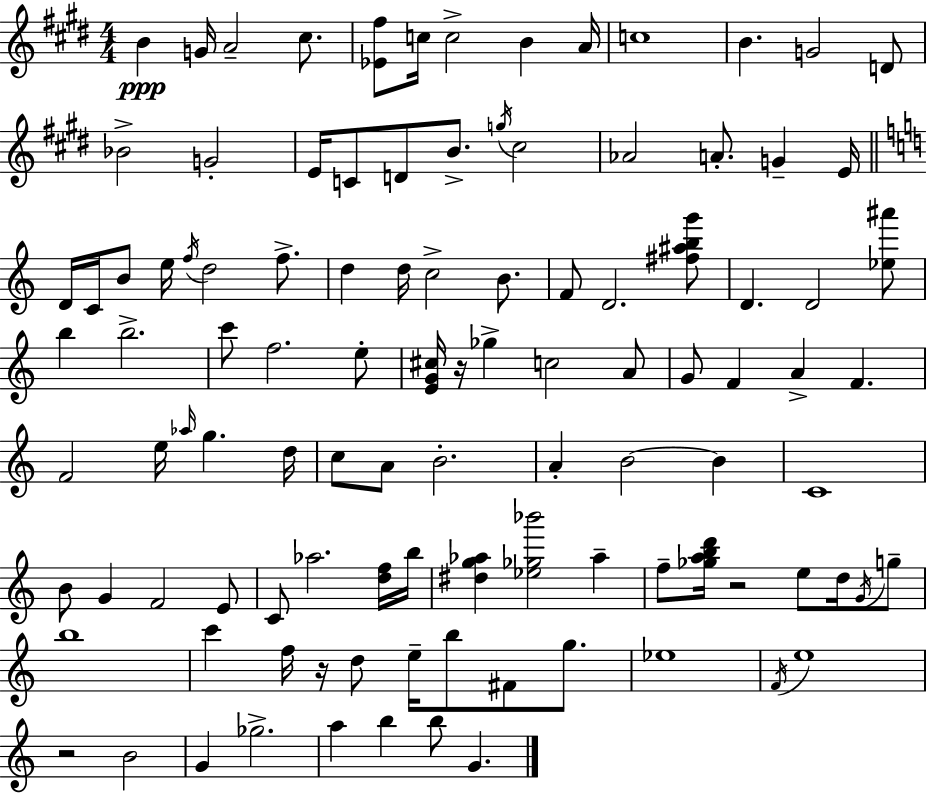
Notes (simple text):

B4/q G4/s A4/h C#5/e. [Eb4,F#5]/e C5/s C5/h B4/q A4/s C5/w B4/q. G4/h D4/e Bb4/h G4/h E4/s C4/e D4/e B4/e. {G5/s} C#5/h Ab4/h A4/e. G4/q E4/s D4/s C4/s B4/e E5/s {F5/s} D5/h F5/e. D5/q D5/s C5/h B4/e. F4/e D4/h. [F#5,A#5,B5,G6]/e D4/q. D4/h [Eb5,A#6]/e B5/q B5/h. C6/e F5/h. E5/e [E4,G4,C#5]/s R/s Gb5/q C5/h A4/e G4/e F4/q A4/q F4/q. F4/h E5/s {Ab5/s} G5/q. D5/s C5/e A4/e B4/h. A4/q B4/h B4/q C4/w B4/e G4/q F4/h E4/e C4/e Ab5/h. [D5,F5]/s B5/s [D#5,G5,Ab5]/q [Eb5,Gb5,Bb6]/h Ab5/q F5/e [Gb5,A5,B5,D6]/s R/h E5/e D5/s {G4/s} G5/e B5/w C6/q F5/s R/s D5/e E5/s B5/e F#4/e G5/e. Eb5/w {F4/s} E5/w R/h B4/h G4/q Gb5/h. A5/q B5/q B5/e G4/q.